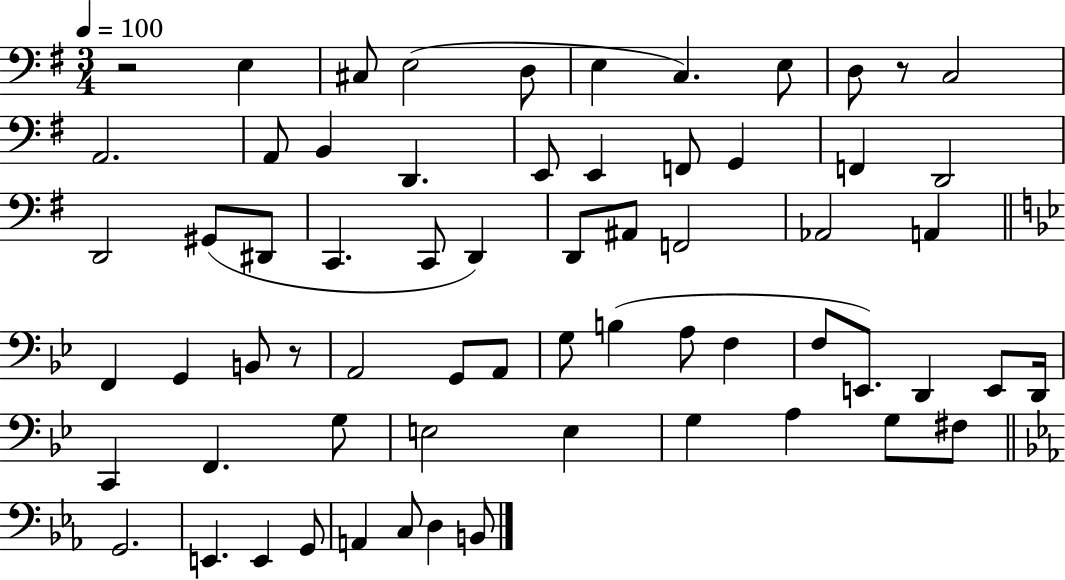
{
  \clef bass
  \numericTimeSignature
  \time 3/4
  \key g \major
  \tempo 4 = 100
  r2 e4 | cis8 e2( d8 | e4 c4.) e8 | d8 r8 c2 | \break a,2. | a,8 b,4 d,4. | e,8 e,4 f,8 g,4 | f,4 d,2 | \break d,2 gis,8( dis,8 | c,4. c,8 d,4) | d,8 ais,8 f,2 | aes,2 a,4 | \break \bar "||" \break \key g \minor f,4 g,4 b,8 r8 | a,2 g,8 a,8 | g8 b4( a8 f4 | f8 e,8.) d,4 e,8 d,16 | \break c,4 f,4. g8 | e2 e4 | g4 a4 g8 fis8 | \bar "||" \break \key c \minor g,2. | e,4. e,4 g,8 | a,4 c8 d4 b,8 | \bar "|."
}